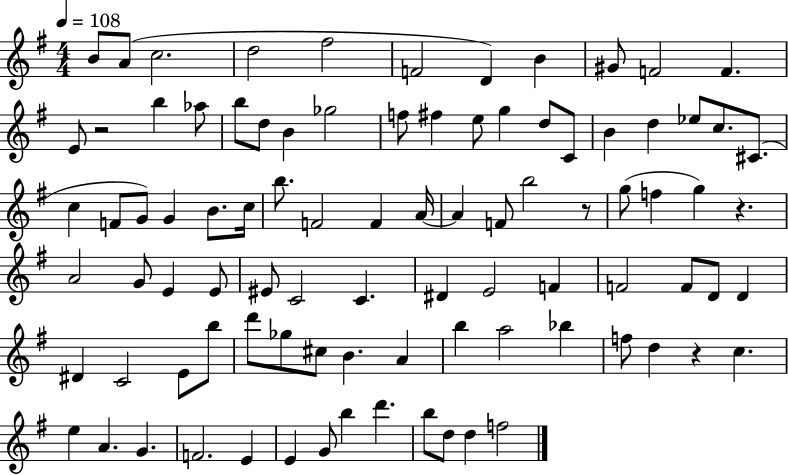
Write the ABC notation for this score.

X:1
T:
M:4/4
L:1/8
Q:1/4=108
K:G
B (A c6 | d4 f4 | =F4 D2) B2 | ^G =F4 =F3 |
E z4 b2 _a | b d B2 _g4 | =f ^f2 e g2 d C | B2 d2 _e c3/2 (^C3/2 |
c2 =F G) G2 B3/2 c/2 | b3/2 =F4 =F2 A/2- | A2 =F b4 z | (g =f2 g2) z3 |
A4 G E2 E | ^E C4 C3 | ^D2 E4 =F2 | =F4 =F D D2 |
^D2 C4 E b | d' _g ^c B3 A2 | b2 a4 _b2 | =f d2 z2 c3 |
e2 A3 G3 | =F6 E2 | E2 G b2 d'3 | b d d2 =f4 |]